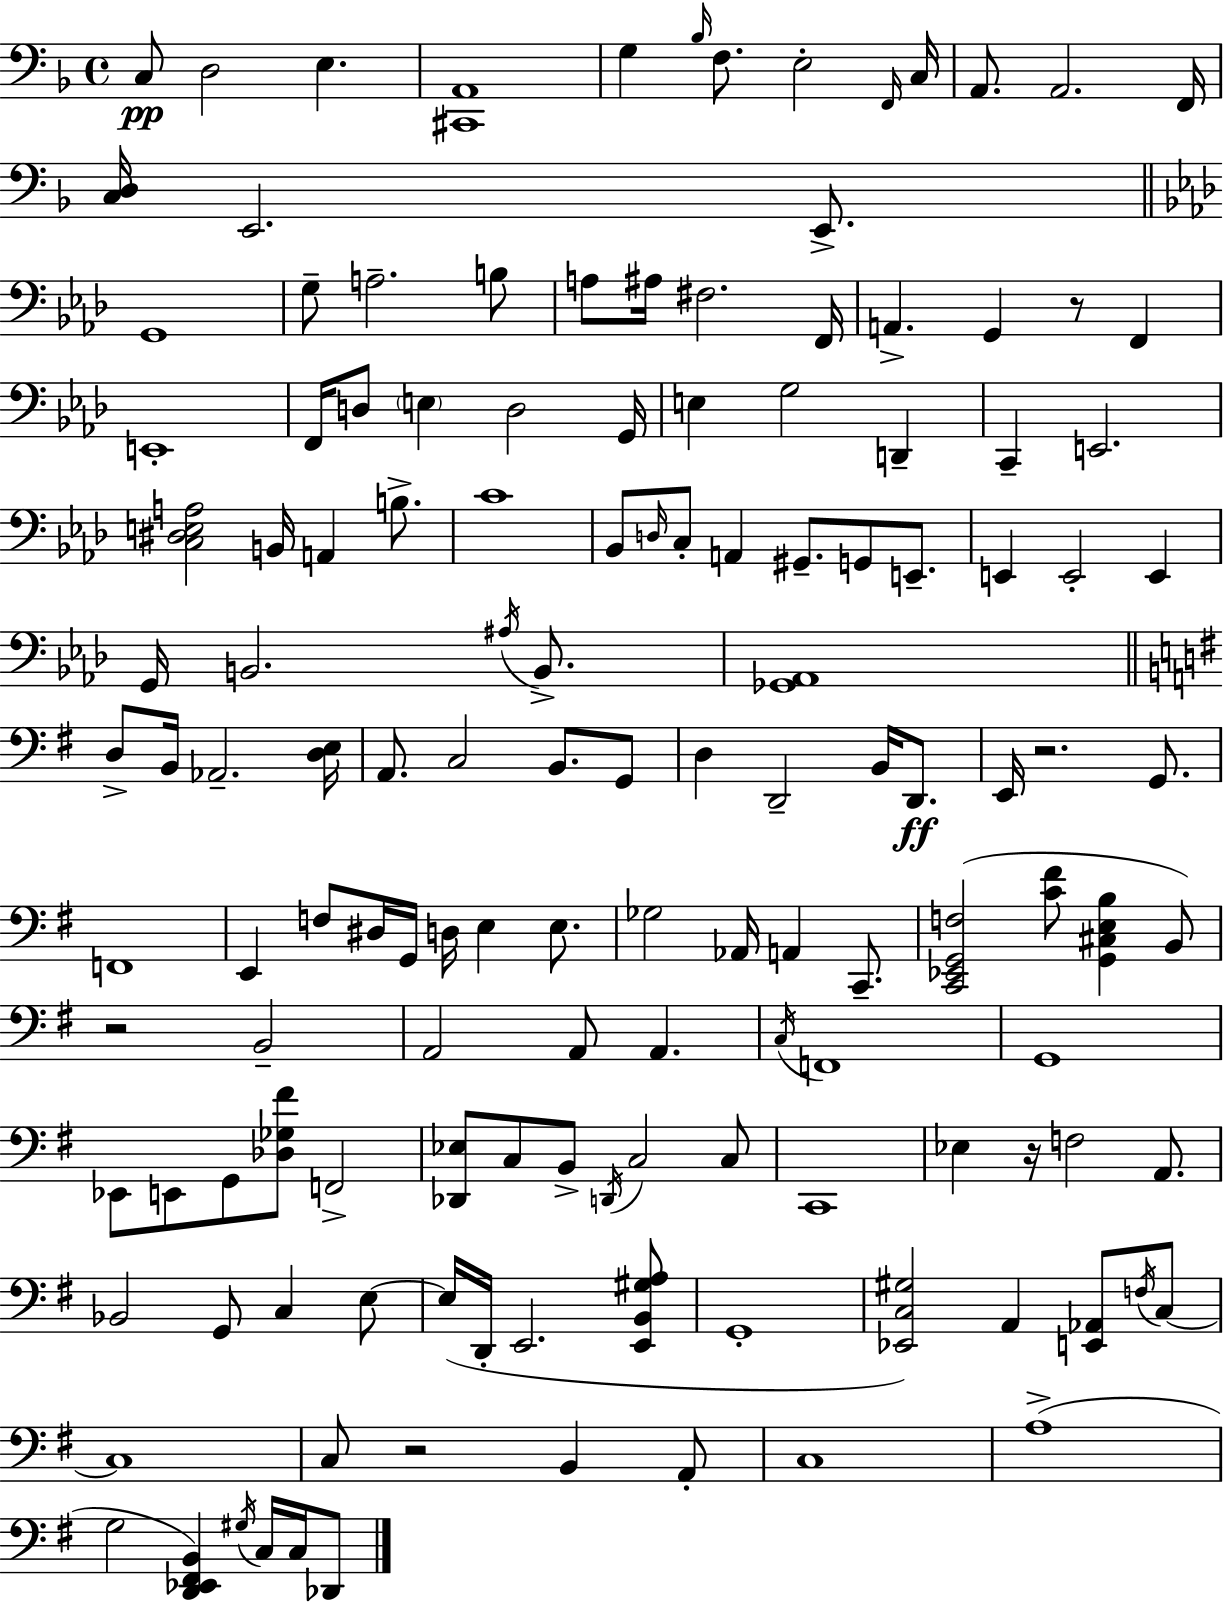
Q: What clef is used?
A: bass